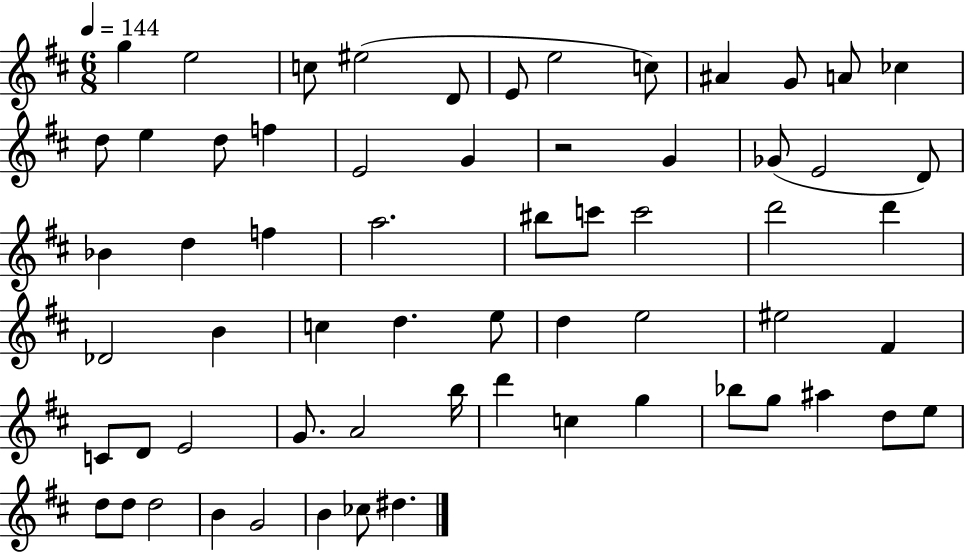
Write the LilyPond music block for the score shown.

{
  \clef treble
  \numericTimeSignature
  \time 6/8
  \key d \major
  \tempo 4 = 144
  g''4 e''2 | c''8 eis''2( d'8 | e'8 e''2 c''8) | ais'4 g'8 a'8 ces''4 | \break d''8 e''4 d''8 f''4 | e'2 g'4 | r2 g'4 | ges'8( e'2 d'8) | \break bes'4 d''4 f''4 | a''2. | bis''8 c'''8 c'''2 | d'''2 d'''4 | \break des'2 b'4 | c''4 d''4. e''8 | d''4 e''2 | eis''2 fis'4 | \break c'8 d'8 e'2 | g'8. a'2 b''16 | d'''4 c''4 g''4 | bes''8 g''8 ais''4 d''8 e''8 | \break d''8 d''8 d''2 | b'4 g'2 | b'4 ces''8 dis''4. | \bar "|."
}